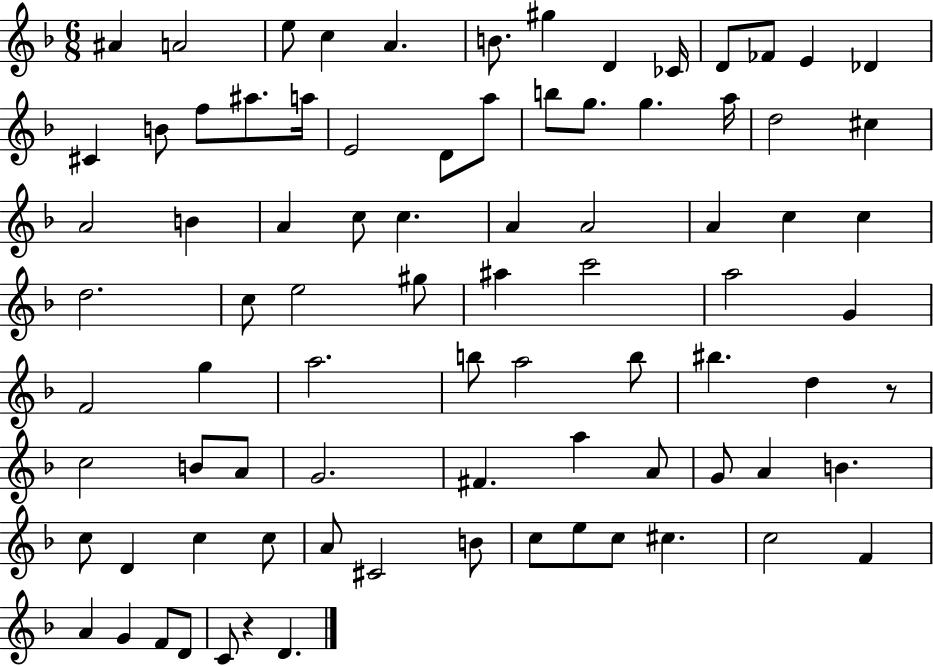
A#4/q A4/h E5/e C5/q A4/q. B4/e. G#5/q D4/q Cb4/s D4/e Fb4/e E4/q Db4/q C#4/q B4/e F5/e A#5/e. A5/s E4/h D4/e A5/e B5/e G5/e. G5/q. A5/s D5/h C#5/q A4/h B4/q A4/q C5/e C5/q. A4/q A4/h A4/q C5/q C5/q D5/h. C5/e E5/h G#5/e A#5/q C6/h A5/h G4/q F4/h G5/q A5/h. B5/e A5/h B5/e B#5/q. D5/q R/e C5/h B4/e A4/e G4/h. F#4/q. A5/q A4/e G4/e A4/q B4/q. C5/e D4/q C5/q C5/e A4/e C#4/h B4/e C5/e E5/e C5/e C#5/q. C5/h F4/q A4/q G4/q F4/e D4/e C4/e R/q D4/q.